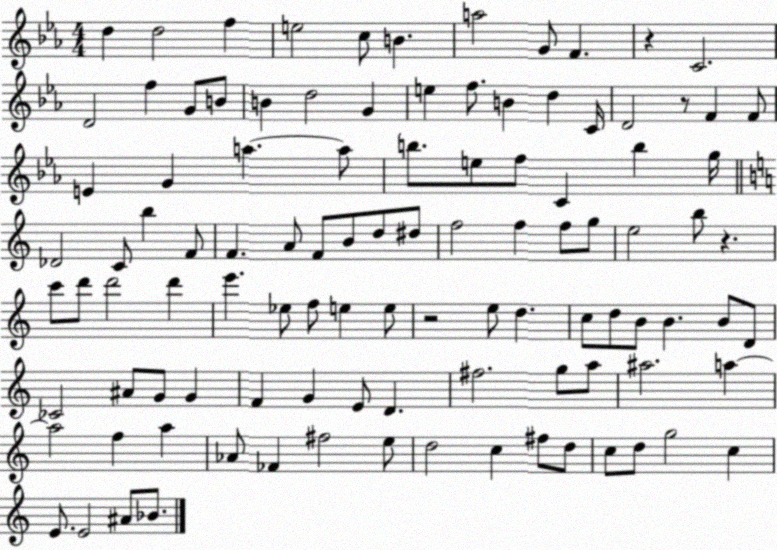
X:1
T:
M:4/4
L:1/8
K:Eb
d2 d4 f2 | =e4 c =B3 | =a4 G F3 | z2 C6 |
D4 f2 G =B | =B2 d4 G2 | =e2 f3/2 =B2 d2 C/2 | D4 z F2 F |
=E2 G2 =a3- =a | =b3/2 =e f C2 =b2 g/2 ||
K:Am
_D4 C b2 F | F3 A F B d ^d | f4 f2 f g | e4 b z3 |
c' d' d'4 d'2 | e'3 _e f =e2 =e | z4 e d3 | c d B B3 B D |
_C4 ^A G G2 | F2 G2 E D3 | ^f6 g a | ^a6 =a2- |
a4 f2 a2 | _A _F2 ^f4 e | d4 c2 ^f d | c d g4 c2 |
E3/2 E4 ^A _B3/2 |]